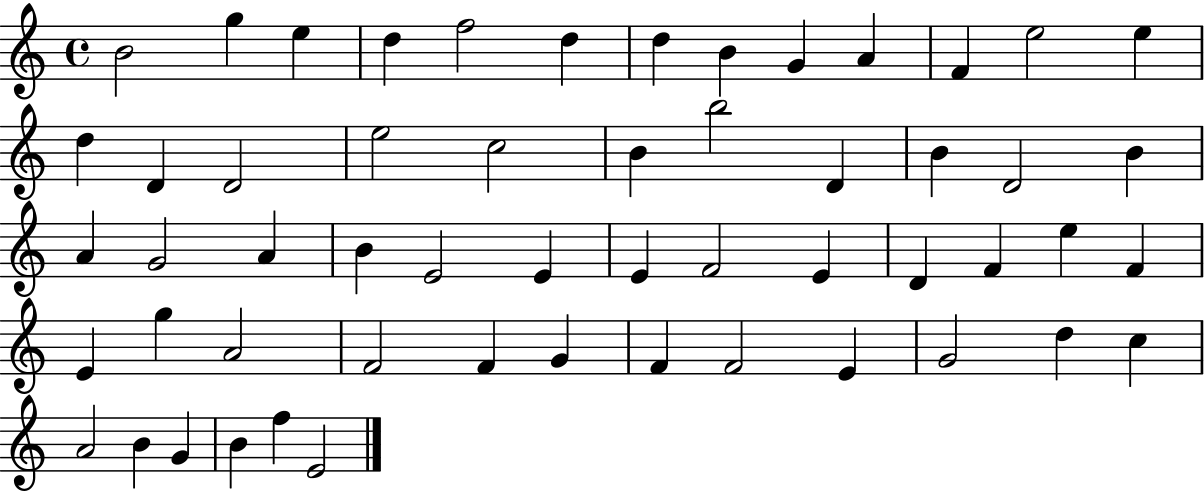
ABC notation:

X:1
T:
M:C
L:1/8
K:C
B4 g2 e2 | d2 f4 d2 | d2 B2 G2 A2 | F2 e4 e2 |
d2 D2 D4 | e4 c4 | B2 b4 D2 | B2 D4 B2 |
A2 G4 A2 | B2 E4 E2 | E2 F4 E2 | D2 F2 e2 F2 |
E2 g2 A4 | F4 F2 G2 | F2 F4 E2 | G4 d2 c2 |
A4 B2 G2 | B2 f2 E4 |]